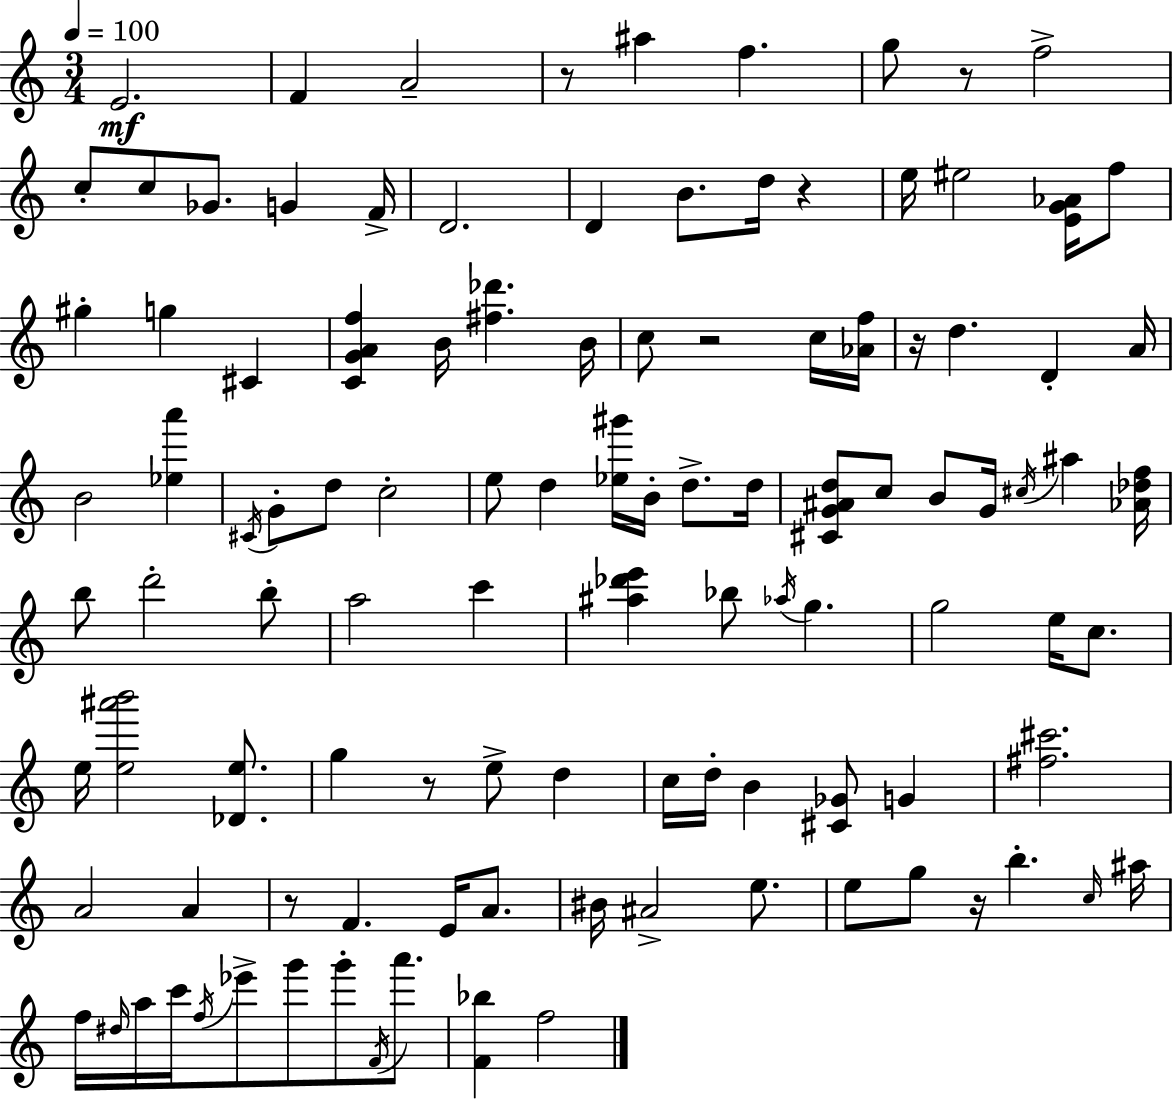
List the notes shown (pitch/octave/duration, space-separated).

E4/h. F4/q A4/h R/e A#5/q F5/q. G5/e R/e F5/h C5/e C5/e Gb4/e. G4/q F4/s D4/h. D4/q B4/e. D5/s R/q E5/s E#5/h [E4,G4,Ab4]/s F5/e G#5/q G5/q C#4/q [C4,G4,A4,F5]/q B4/s [F#5,Db6]/q. B4/s C5/e R/h C5/s [Ab4,F5]/s R/s D5/q. D4/q A4/s B4/h [Eb5,A6]/q {C#4/s} G4/e D5/e C5/h E5/e D5/q [Eb5,G#6]/s B4/s D5/e. D5/s [C#4,G4,A#4,D5]/e C5/e B4/e G4/s {C#5/s} A#5/q [Ab4,Db5,F5]/s B5/e D6/h B5/e A5/h C6/q [A#5,Db6,E6]/q Bb5/e {Ab5/s} G5/q. G5/h E5/s C5/e. E5/s [E5,A#6,B6]/h [Db4,E5]/e. G5/q R/e E5/e D5/q C5/s D5/s B4/q [C#4,Gb4]/e G4/q [F#5,C#6]/h. A4/h A4/q R/e F4/q. E4/s A4/e. B#4/s A#4/h E5/e. E5/e G5/e R/s B5/q. {C5/s} A#5/s F5/s {D#5/s} A5/s C6/s {F5/s} Eb6/e G6/e G6/e {F4/s} A6/e. [F4,Bb5]/q F5/h